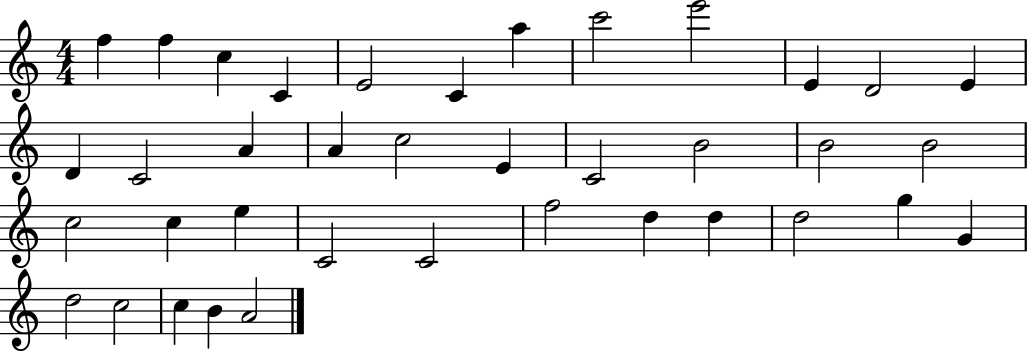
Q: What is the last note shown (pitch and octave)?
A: A4